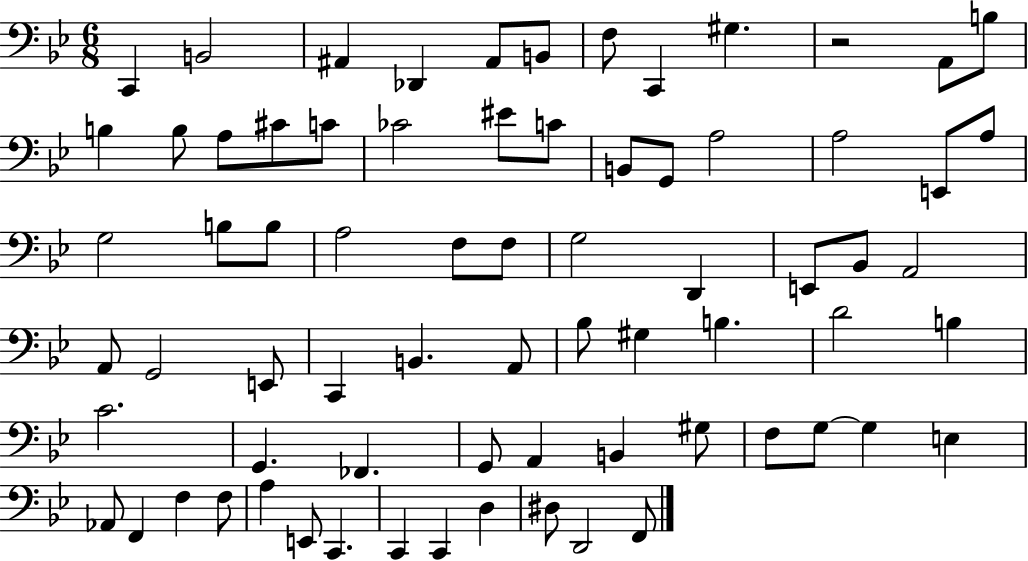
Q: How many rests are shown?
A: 1